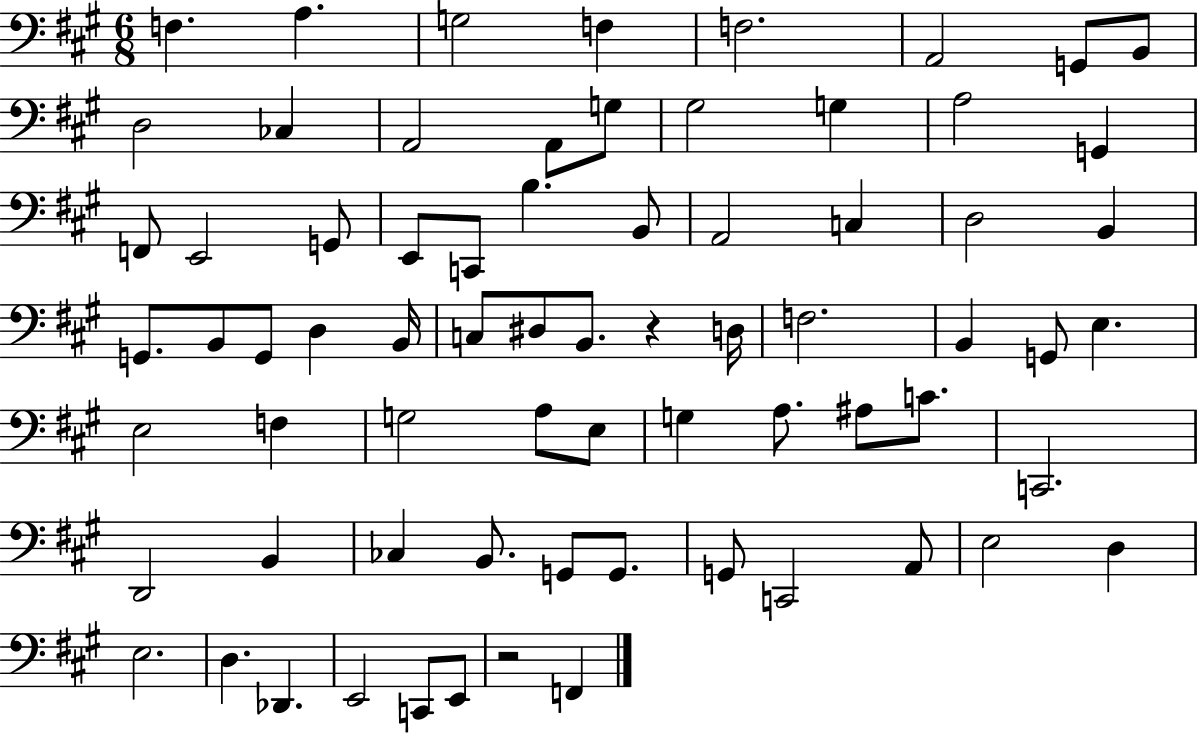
{
  \clef bass
  \numericTimeSignature
  \time 6/8
  \key a \major
  f4. a4. | g2 f4 | f2. | a,2 g,8 b,8 | \break d2 ces4 | a,2 a,8 g8 | gis2 g4 | a2 g,4 | \break f,8 e,2 g,8 | e,8 c,8 b4. b,8 | a,2 c4 | d2 b,4 | \break g,8. b,8 g,8 d4 b,16 | c8 dis8 b,8. r4 d16 | f2. | b,4 g,8 e4. | \break e2 f4 | g2 a8 e8 | g4 a8. ais8 c'8. | c,2. | \break d,2 b,4 | ces4 b,8. g,8 g,8. | g,8 c,2 a,8 | e2 d4 | \break e2. | d4. des,4. | e,2 c,8 e,8 | r2 f,4 | \break \bar "|."
}